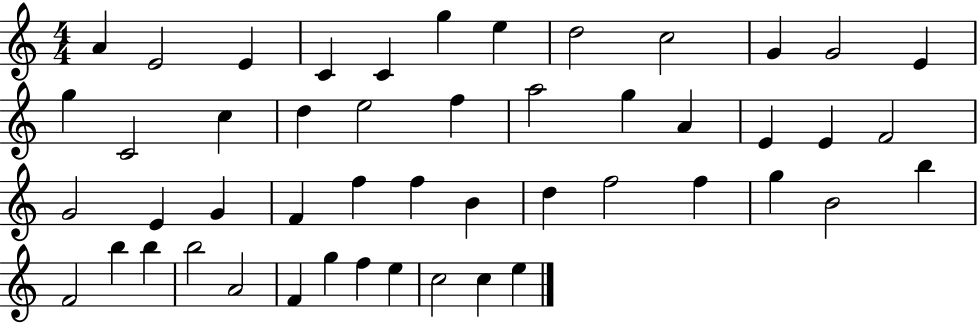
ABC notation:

X:1
T:
M:4/4
L:1/8
K:C
A2 E4 E2 | C2 C2 g2 e2 | d4 c4 | G2 G4 E2 |
g2 C4 c2 | d2 e4 f2 | a4 g2 A2 | E2 E2 F4 |
G4 E2 G2 | F2 f2 f2 B2 | d2 f4 f2 | g2 B4 b2 |
F4 b2 b2 | b4 A4 | F2 g2 f2 e2 | c4 c2 e2 |]